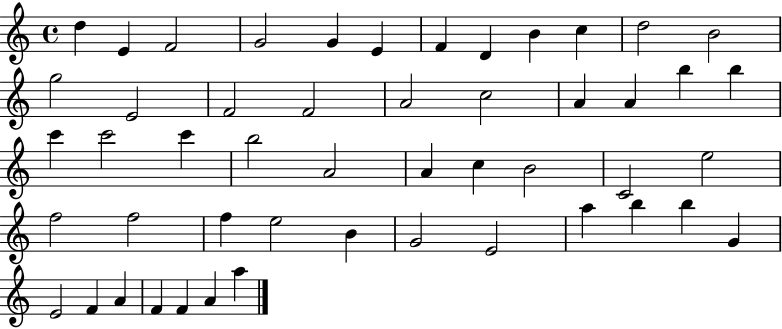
D5/q E4/q F4/h G4/h G4/q E4/q F4/q D4/q B4/q C5/q D5/h B4/h G5/h E4/h F4/h F4/h A4/h C5/h A4/q A4/q B5/q B5/q C6/q C6/h C6/q B5/h A4/h A4/q C5/q B4/h C4/h E5/h F5/h F5/h F5/q E5/h B4/q G4/h E4/h A5/q B5/q B5/q G4/q E4/h F4/q A4/q F4/q F4/q A4/q A5/q